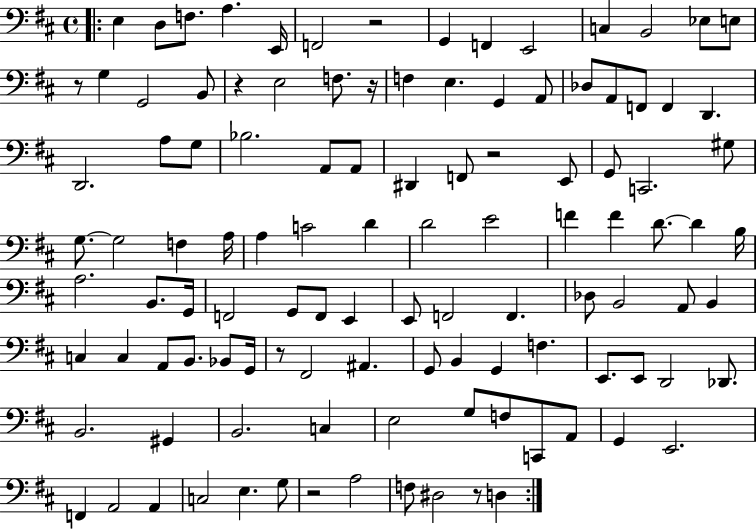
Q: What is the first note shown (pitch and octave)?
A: E3